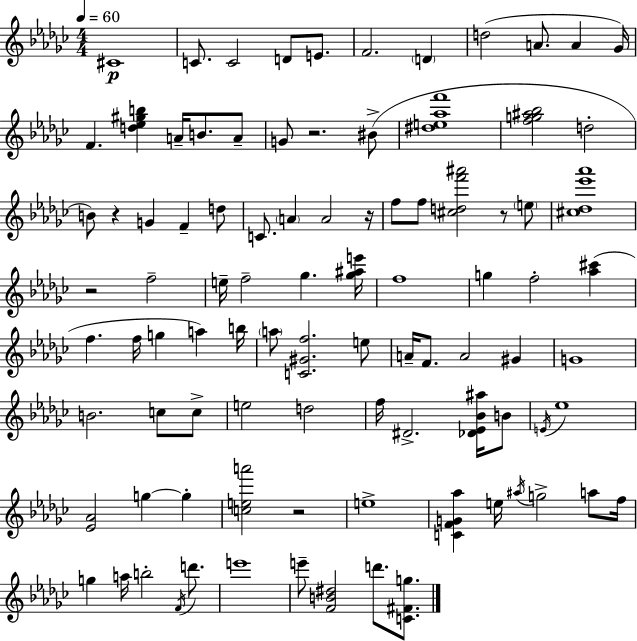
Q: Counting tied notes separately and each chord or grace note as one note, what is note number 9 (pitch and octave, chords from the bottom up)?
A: A4